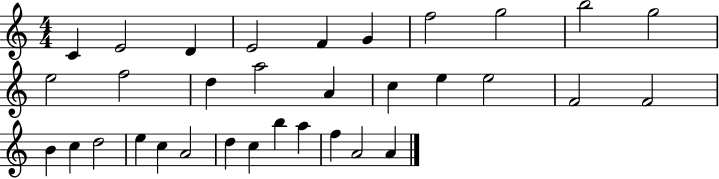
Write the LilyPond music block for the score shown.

{
  \clef treble
  \numericTimeSignature
  \time 4/4
  \key c \major
  c'4 e'2 d'4 | e'2 f'4 g'4 | f''2 g''2 | b''2 g''2 | \break e''2 f''2 | d''4 a''2 a'4 | c''4 e''4 e''2 | f'2 f'2 | \break b'4 c''4 d''2 | e''4 c''4 a'2 | d''4 c''4 b''4 a''4 | f''4 a'2 a'4 | \break \bar "|."
}